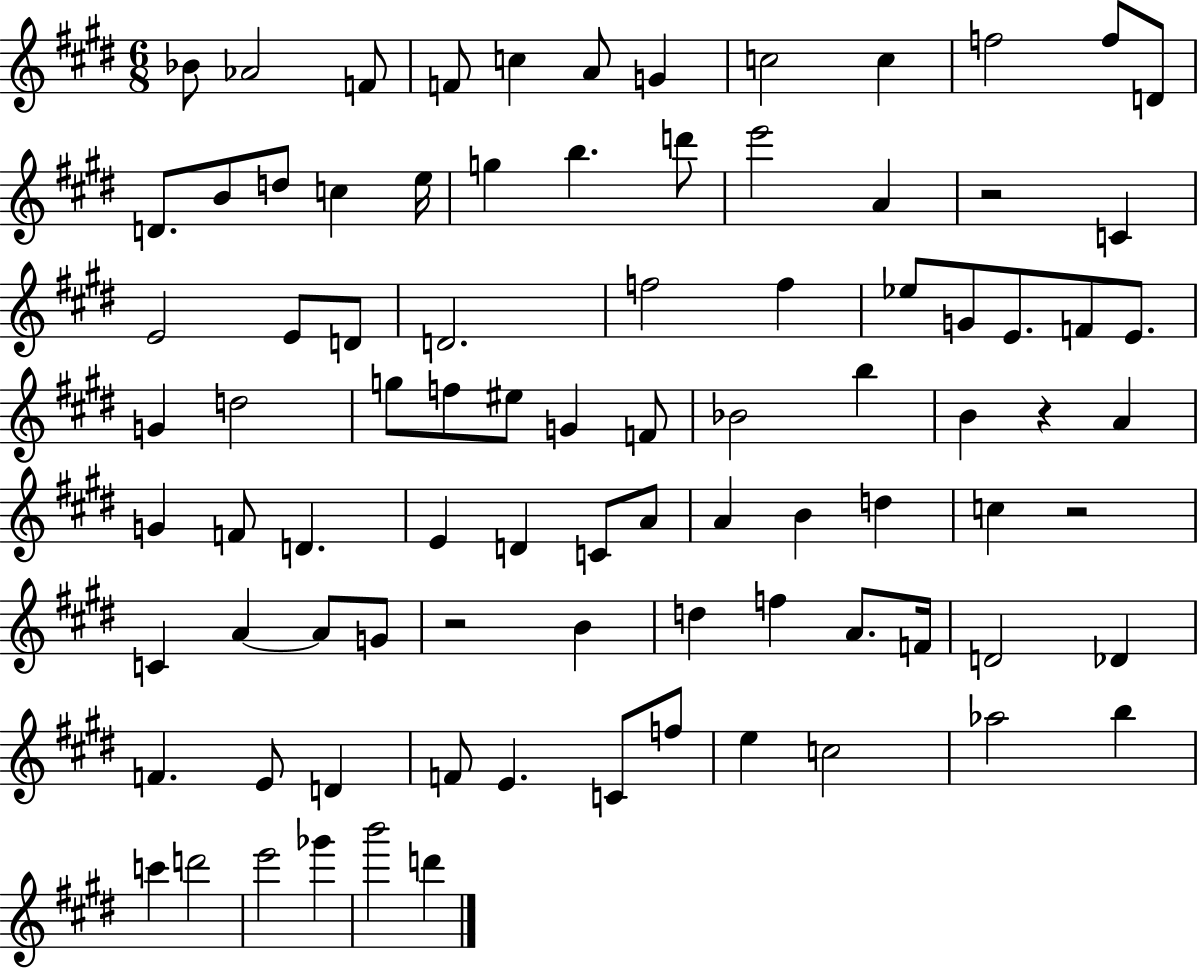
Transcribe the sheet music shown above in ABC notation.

X:1
T:
M:6/8
L:1/8
K:E
_B _A4 =F | =F =c2 A =G2 | =c4 =c2 | =f4 =f =D |
=D3/2 B =d =c2 e/2 | =g2 b3 =d' | e'4 A2 | z4 =C2 |
E4 E =D | =D6 | =f4 =f2 | _e =G =E3/2 =F =E3/2 |
=G2 =d4 | =g =f ^e =G2 =F | _B4 =b2 | B2 z2 A2 |
=G2 =F =D3 | E2 =D2 =C A | A2 B2 =d2 | =c2 z4 |
=C2 A2- A =G | z4 B2 | =d2 =f2 A3/2 =F/2 | =D4 _D2 |
=F3 E =D2 | =F E3 =C =f | e2 =c4 | _a4 b2 |
=c'2 =d'4 | e'4 _g'2 | b'4 =d'2 |]